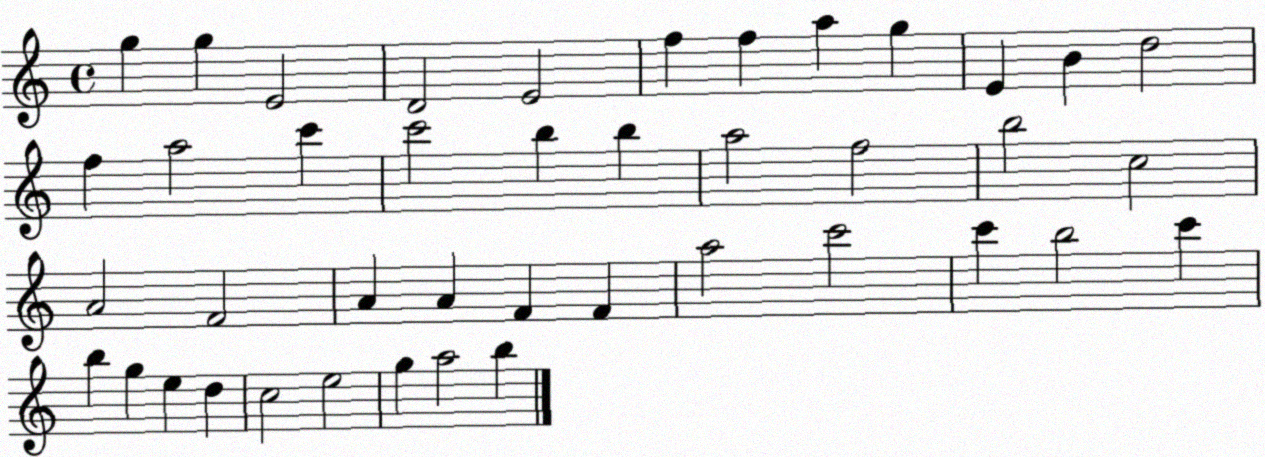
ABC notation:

X:1
T:
M:C
L:1/8
K:C
g2 g2 E4 | D4 E4 | f2 f2 a2 g2 | E2 B2 d4 |
f2 a4 c'2 | c'4 b2 b2 | a4 f4 | b4 c4 |
A4 F4 | A2 A2 F2 F2 | a4 c'4 | c'2 b4 c'2 |
b2 g2 e2 d2 | c4 e4 | g2 a4 b2 |]